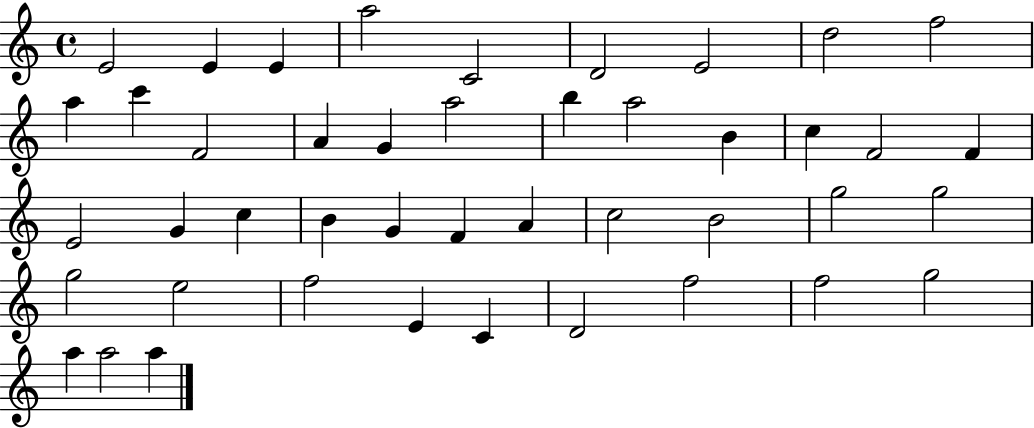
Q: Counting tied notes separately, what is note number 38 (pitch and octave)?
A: D4